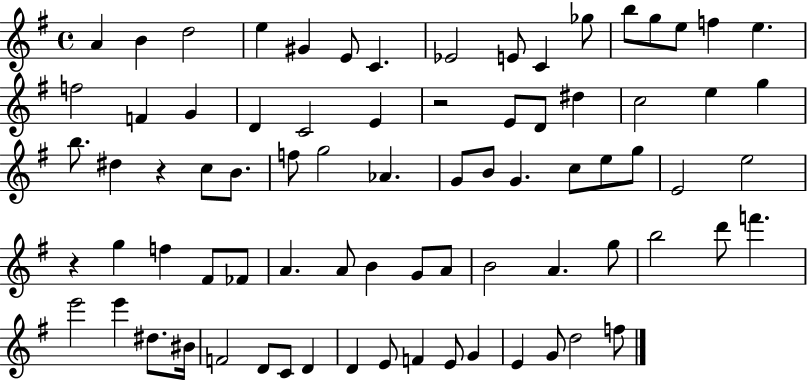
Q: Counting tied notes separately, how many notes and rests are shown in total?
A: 78